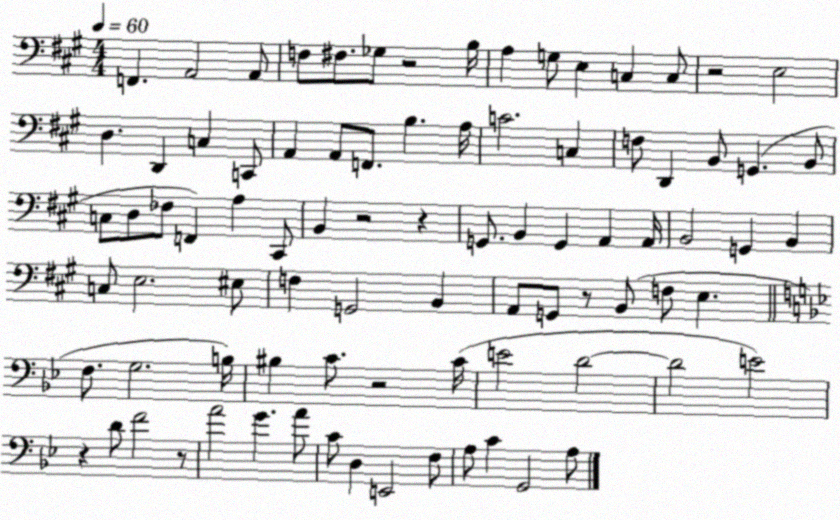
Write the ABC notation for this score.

X:1
T:
M:4/4
L:1/8
Q:1/4=60
K:A clef=bass
=F,,3 A,,4 A,, | =F, ^F,3/2 _G, z4 B,/2 | A,2 =G, E,2 =C,2 =C, | z4 E,4 |
D,3 D,,2 =C,2 =C,, | A,,2 A,, =F,,3/2 B,3 A,/2 | =C6 =C,2 | =F, D,,2 B,, (=G,,3 B,, |
=C, D, _F, =F,,2) A,2 ^C,, | B,,2 z4 z2 | =G,,3/2 B,,2 =G,,2 A,,2 A,,/2 | B,,4 =G,,2 B,,2 |
=C, E,6 ^E, | =F,2 =G,,4 B,,2 | A,, =G,, z (B,, =F, E,3 ||
K:Bb clef=bass
F,3/2 G,6 =B,/2) | ^B,2 C3/2 z4 (C/2 | =E4 D4- | D4 =E4) |
z2 D F4 z | A4 G3 A | C D,2 =E,,4 F, | A, C2 G,,4 A, |]